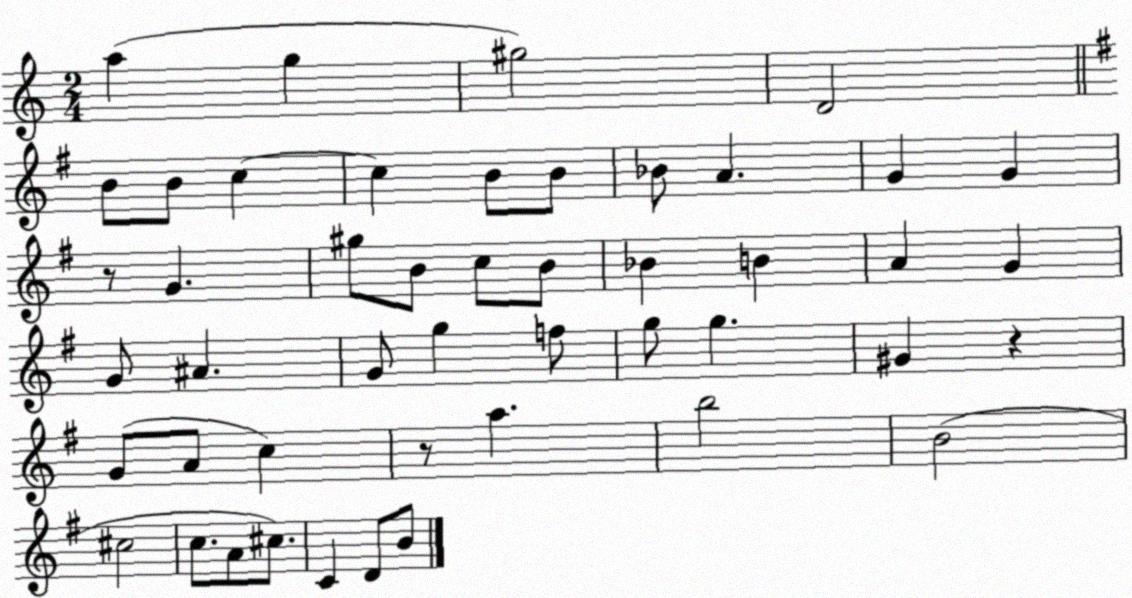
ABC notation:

X:1
T:
M:2/4
L:1/8
K:C
(a2 g2 | ^g4) | D4 ||
K:Em
B B c2- | c2 B B | _B A3 | G2 G2 |
z G3 | ^g B c B | _B2 =B2 | A2 G2 |
G ^A3 | G g2 =f | g g3 | ^G2 z2 |
(G A c2) | z a3 | b4 | (B4 |
^c4 | c3/2 A ^c3/2) | C2 D B |]